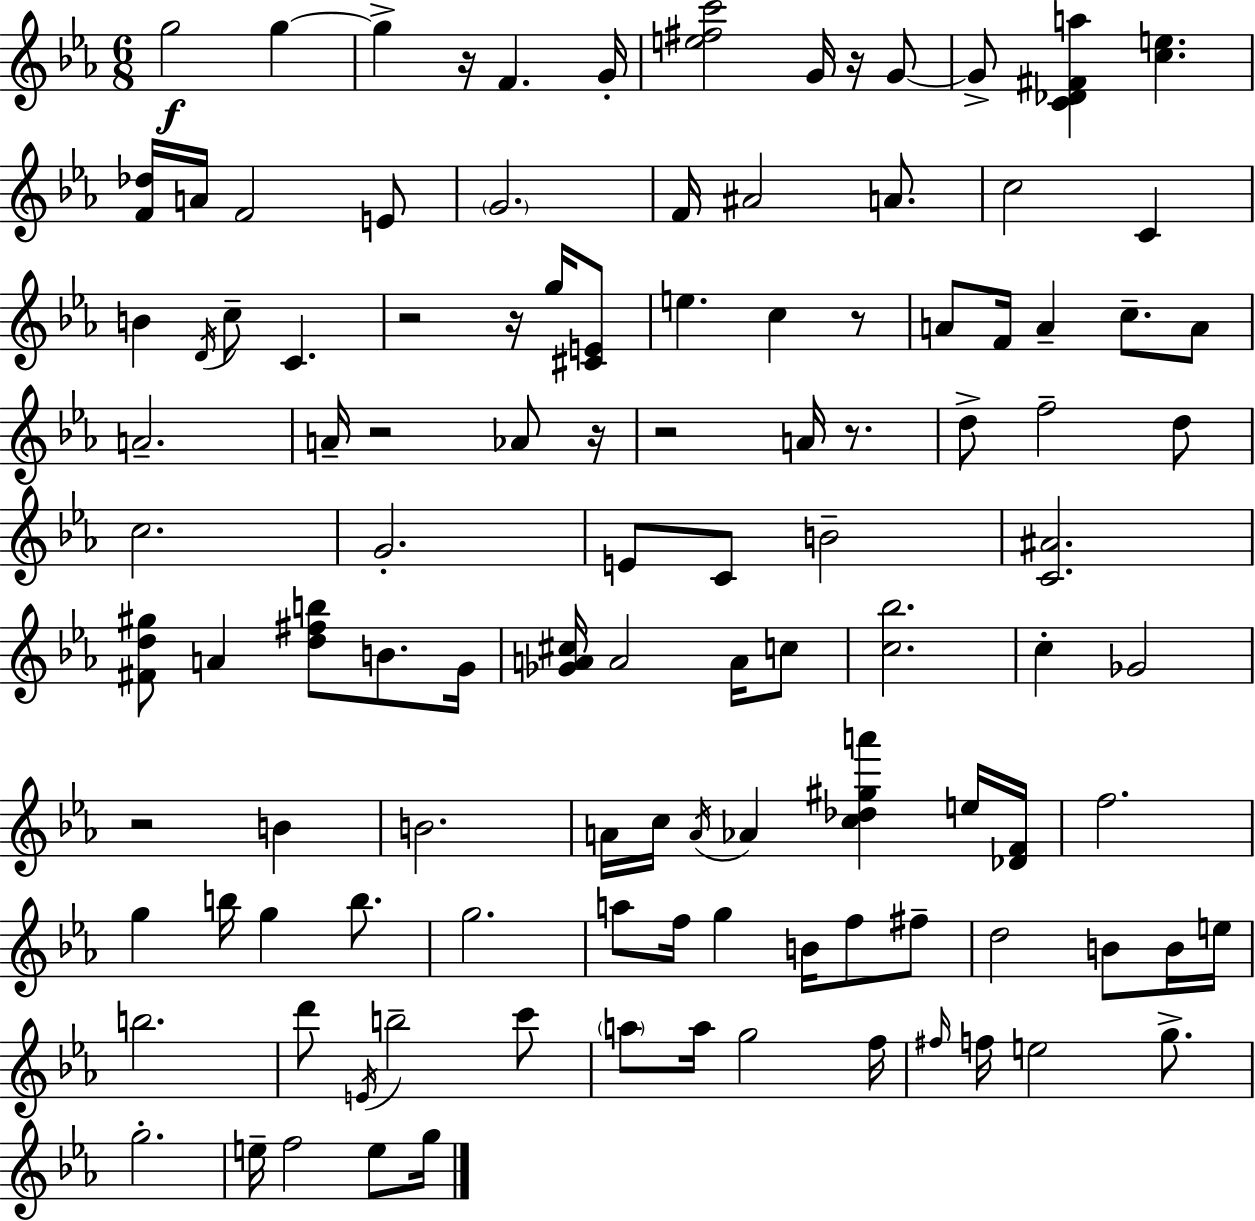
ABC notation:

X:1
T:
M:6/8
L:1/8
K:Eb
!f!g4 g2- | !accent!g2 z/2 F3 .G/2 | [=e^fc']4 G/2 z/2 G- | !accent!G [C_D^F=a]2 [c=e]3 |
[F_d]/2 =A/2 F4 =E | G6 | F/2 ^A4 =A3/2 | c4 C2 |
=B2 {/D/2} !tenuto!c C3 | z4 z/2 g/2 [^C=E] | =e3 c2 z | =A F/2 !tenuto!=A2 !tenuto!c3/2 =A |
!tenuto!=A6 | !tenuto!=A/2 z4 _A z/2 | z4 =A/2 z3/2 | !accent!d !tenuto!f4 d |
c6 | .G6 | =E C !tenuto!=B4 | [C^A]6 |
[^Fd^g] =A2 [d^f=b] =B3/2 =G/2 | [_G=A^c]/2 =A4 =A/2 =c | [cb]6 | .c2 _G4 |
z4 =B2 | =B6 | =A/2 c/2 {/=A/2} _A2 [c_d^g=a']2 =e/2 [_DF]/2 | f6 |
g2 =b/2 g2 =b3/2 | g6 | =a f/2 g2 =B/2 f !tenuto!^f | d4 =B =B/2 =e/2 |
=b6 | d' {/=E/2} !tenuto!=b4 c' | =a =a/2 g4 f/2 | {^f/2} =f/2 =e4 !accent!g3/2 |
.g6 | !tenuto!=e/2 f4 =e g/2 |]